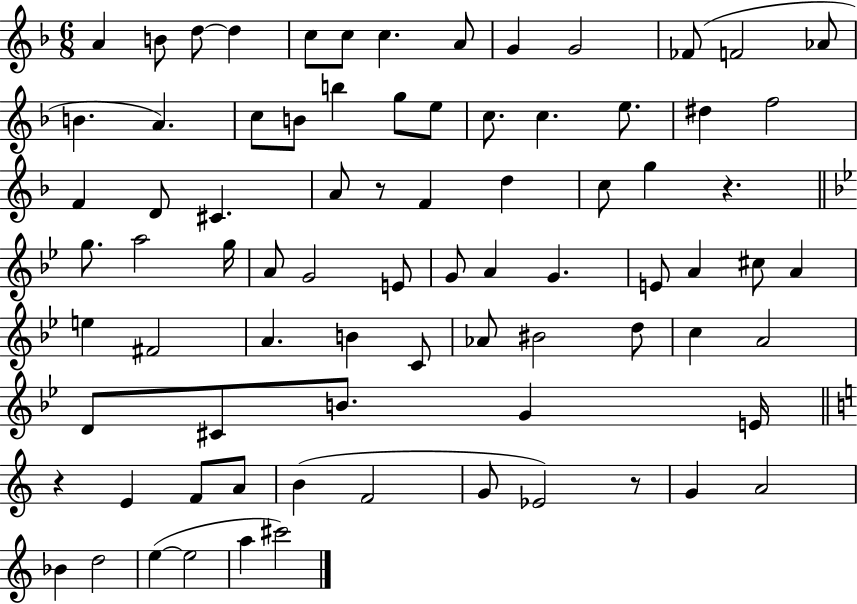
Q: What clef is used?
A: treble